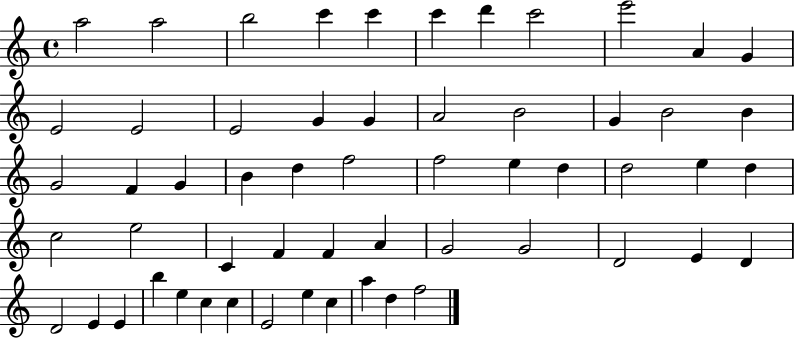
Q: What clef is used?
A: treble